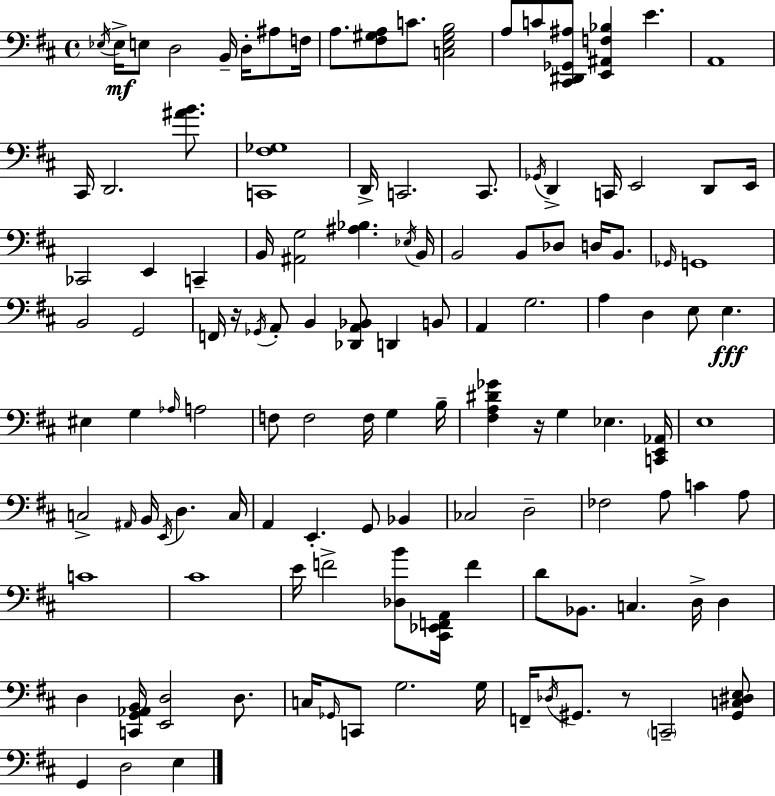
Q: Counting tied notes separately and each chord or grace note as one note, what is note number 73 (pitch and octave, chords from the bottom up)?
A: Eb3